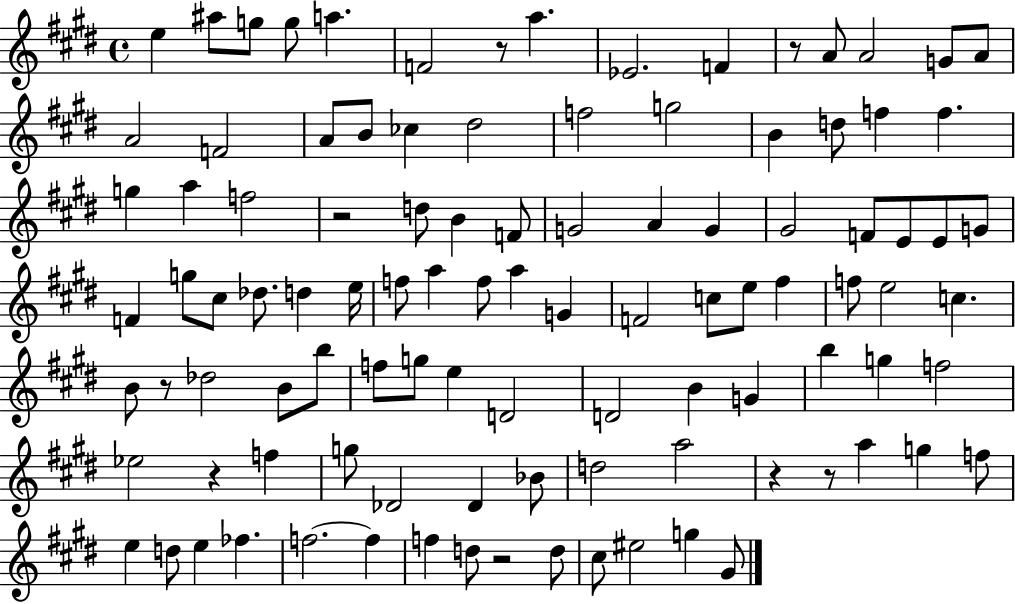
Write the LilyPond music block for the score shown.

{
  \clef treble
  \time 4/4
  \defaultTimeSignature
  \key e \major
  e''4 ais''8 g''8 g''8 a''4. | f'2 r8 a''4. | ees'2. f'4 | r8 a'8 a'2 g'8 a'8 | \break a'2 f'2 | a'8 b'8 ces''4 dis''2 | f''2 g''2 | b'4 d''8 f''4 f''4. | \break g''4 a''4 f''2 | r2 d''8 b'4 f'8 | g'2 a'4 g'4 | gis'2 f'8 e'8 e'8 g'8 | \break f'4 g''8 cis''8 des''8. d''4 e''16 | f''8 a''4 f''8 a''4 g'4 | f'2 c''8 e''8 fis''4 | f''8 e''2 c''4. | \break b'8 r8 des''2 b'8 b''8 | f''8 g''8 e''4 d'2 | d'2 b'4 g'4 | b''4 g''4 f''2 | \break ees''2 r4 f''4 | g''8 des'2 des'4 bes'8 | d''2 a''2 | r4 r8 a''4 g''4 f''8 | \break e''4 d''8 e''4 fes''4. | f''2.~ f''4 | f''4 d''8 r2 d''8 | cis''8 eis''2 g''4 gis'8 | \break \bar "|."
}